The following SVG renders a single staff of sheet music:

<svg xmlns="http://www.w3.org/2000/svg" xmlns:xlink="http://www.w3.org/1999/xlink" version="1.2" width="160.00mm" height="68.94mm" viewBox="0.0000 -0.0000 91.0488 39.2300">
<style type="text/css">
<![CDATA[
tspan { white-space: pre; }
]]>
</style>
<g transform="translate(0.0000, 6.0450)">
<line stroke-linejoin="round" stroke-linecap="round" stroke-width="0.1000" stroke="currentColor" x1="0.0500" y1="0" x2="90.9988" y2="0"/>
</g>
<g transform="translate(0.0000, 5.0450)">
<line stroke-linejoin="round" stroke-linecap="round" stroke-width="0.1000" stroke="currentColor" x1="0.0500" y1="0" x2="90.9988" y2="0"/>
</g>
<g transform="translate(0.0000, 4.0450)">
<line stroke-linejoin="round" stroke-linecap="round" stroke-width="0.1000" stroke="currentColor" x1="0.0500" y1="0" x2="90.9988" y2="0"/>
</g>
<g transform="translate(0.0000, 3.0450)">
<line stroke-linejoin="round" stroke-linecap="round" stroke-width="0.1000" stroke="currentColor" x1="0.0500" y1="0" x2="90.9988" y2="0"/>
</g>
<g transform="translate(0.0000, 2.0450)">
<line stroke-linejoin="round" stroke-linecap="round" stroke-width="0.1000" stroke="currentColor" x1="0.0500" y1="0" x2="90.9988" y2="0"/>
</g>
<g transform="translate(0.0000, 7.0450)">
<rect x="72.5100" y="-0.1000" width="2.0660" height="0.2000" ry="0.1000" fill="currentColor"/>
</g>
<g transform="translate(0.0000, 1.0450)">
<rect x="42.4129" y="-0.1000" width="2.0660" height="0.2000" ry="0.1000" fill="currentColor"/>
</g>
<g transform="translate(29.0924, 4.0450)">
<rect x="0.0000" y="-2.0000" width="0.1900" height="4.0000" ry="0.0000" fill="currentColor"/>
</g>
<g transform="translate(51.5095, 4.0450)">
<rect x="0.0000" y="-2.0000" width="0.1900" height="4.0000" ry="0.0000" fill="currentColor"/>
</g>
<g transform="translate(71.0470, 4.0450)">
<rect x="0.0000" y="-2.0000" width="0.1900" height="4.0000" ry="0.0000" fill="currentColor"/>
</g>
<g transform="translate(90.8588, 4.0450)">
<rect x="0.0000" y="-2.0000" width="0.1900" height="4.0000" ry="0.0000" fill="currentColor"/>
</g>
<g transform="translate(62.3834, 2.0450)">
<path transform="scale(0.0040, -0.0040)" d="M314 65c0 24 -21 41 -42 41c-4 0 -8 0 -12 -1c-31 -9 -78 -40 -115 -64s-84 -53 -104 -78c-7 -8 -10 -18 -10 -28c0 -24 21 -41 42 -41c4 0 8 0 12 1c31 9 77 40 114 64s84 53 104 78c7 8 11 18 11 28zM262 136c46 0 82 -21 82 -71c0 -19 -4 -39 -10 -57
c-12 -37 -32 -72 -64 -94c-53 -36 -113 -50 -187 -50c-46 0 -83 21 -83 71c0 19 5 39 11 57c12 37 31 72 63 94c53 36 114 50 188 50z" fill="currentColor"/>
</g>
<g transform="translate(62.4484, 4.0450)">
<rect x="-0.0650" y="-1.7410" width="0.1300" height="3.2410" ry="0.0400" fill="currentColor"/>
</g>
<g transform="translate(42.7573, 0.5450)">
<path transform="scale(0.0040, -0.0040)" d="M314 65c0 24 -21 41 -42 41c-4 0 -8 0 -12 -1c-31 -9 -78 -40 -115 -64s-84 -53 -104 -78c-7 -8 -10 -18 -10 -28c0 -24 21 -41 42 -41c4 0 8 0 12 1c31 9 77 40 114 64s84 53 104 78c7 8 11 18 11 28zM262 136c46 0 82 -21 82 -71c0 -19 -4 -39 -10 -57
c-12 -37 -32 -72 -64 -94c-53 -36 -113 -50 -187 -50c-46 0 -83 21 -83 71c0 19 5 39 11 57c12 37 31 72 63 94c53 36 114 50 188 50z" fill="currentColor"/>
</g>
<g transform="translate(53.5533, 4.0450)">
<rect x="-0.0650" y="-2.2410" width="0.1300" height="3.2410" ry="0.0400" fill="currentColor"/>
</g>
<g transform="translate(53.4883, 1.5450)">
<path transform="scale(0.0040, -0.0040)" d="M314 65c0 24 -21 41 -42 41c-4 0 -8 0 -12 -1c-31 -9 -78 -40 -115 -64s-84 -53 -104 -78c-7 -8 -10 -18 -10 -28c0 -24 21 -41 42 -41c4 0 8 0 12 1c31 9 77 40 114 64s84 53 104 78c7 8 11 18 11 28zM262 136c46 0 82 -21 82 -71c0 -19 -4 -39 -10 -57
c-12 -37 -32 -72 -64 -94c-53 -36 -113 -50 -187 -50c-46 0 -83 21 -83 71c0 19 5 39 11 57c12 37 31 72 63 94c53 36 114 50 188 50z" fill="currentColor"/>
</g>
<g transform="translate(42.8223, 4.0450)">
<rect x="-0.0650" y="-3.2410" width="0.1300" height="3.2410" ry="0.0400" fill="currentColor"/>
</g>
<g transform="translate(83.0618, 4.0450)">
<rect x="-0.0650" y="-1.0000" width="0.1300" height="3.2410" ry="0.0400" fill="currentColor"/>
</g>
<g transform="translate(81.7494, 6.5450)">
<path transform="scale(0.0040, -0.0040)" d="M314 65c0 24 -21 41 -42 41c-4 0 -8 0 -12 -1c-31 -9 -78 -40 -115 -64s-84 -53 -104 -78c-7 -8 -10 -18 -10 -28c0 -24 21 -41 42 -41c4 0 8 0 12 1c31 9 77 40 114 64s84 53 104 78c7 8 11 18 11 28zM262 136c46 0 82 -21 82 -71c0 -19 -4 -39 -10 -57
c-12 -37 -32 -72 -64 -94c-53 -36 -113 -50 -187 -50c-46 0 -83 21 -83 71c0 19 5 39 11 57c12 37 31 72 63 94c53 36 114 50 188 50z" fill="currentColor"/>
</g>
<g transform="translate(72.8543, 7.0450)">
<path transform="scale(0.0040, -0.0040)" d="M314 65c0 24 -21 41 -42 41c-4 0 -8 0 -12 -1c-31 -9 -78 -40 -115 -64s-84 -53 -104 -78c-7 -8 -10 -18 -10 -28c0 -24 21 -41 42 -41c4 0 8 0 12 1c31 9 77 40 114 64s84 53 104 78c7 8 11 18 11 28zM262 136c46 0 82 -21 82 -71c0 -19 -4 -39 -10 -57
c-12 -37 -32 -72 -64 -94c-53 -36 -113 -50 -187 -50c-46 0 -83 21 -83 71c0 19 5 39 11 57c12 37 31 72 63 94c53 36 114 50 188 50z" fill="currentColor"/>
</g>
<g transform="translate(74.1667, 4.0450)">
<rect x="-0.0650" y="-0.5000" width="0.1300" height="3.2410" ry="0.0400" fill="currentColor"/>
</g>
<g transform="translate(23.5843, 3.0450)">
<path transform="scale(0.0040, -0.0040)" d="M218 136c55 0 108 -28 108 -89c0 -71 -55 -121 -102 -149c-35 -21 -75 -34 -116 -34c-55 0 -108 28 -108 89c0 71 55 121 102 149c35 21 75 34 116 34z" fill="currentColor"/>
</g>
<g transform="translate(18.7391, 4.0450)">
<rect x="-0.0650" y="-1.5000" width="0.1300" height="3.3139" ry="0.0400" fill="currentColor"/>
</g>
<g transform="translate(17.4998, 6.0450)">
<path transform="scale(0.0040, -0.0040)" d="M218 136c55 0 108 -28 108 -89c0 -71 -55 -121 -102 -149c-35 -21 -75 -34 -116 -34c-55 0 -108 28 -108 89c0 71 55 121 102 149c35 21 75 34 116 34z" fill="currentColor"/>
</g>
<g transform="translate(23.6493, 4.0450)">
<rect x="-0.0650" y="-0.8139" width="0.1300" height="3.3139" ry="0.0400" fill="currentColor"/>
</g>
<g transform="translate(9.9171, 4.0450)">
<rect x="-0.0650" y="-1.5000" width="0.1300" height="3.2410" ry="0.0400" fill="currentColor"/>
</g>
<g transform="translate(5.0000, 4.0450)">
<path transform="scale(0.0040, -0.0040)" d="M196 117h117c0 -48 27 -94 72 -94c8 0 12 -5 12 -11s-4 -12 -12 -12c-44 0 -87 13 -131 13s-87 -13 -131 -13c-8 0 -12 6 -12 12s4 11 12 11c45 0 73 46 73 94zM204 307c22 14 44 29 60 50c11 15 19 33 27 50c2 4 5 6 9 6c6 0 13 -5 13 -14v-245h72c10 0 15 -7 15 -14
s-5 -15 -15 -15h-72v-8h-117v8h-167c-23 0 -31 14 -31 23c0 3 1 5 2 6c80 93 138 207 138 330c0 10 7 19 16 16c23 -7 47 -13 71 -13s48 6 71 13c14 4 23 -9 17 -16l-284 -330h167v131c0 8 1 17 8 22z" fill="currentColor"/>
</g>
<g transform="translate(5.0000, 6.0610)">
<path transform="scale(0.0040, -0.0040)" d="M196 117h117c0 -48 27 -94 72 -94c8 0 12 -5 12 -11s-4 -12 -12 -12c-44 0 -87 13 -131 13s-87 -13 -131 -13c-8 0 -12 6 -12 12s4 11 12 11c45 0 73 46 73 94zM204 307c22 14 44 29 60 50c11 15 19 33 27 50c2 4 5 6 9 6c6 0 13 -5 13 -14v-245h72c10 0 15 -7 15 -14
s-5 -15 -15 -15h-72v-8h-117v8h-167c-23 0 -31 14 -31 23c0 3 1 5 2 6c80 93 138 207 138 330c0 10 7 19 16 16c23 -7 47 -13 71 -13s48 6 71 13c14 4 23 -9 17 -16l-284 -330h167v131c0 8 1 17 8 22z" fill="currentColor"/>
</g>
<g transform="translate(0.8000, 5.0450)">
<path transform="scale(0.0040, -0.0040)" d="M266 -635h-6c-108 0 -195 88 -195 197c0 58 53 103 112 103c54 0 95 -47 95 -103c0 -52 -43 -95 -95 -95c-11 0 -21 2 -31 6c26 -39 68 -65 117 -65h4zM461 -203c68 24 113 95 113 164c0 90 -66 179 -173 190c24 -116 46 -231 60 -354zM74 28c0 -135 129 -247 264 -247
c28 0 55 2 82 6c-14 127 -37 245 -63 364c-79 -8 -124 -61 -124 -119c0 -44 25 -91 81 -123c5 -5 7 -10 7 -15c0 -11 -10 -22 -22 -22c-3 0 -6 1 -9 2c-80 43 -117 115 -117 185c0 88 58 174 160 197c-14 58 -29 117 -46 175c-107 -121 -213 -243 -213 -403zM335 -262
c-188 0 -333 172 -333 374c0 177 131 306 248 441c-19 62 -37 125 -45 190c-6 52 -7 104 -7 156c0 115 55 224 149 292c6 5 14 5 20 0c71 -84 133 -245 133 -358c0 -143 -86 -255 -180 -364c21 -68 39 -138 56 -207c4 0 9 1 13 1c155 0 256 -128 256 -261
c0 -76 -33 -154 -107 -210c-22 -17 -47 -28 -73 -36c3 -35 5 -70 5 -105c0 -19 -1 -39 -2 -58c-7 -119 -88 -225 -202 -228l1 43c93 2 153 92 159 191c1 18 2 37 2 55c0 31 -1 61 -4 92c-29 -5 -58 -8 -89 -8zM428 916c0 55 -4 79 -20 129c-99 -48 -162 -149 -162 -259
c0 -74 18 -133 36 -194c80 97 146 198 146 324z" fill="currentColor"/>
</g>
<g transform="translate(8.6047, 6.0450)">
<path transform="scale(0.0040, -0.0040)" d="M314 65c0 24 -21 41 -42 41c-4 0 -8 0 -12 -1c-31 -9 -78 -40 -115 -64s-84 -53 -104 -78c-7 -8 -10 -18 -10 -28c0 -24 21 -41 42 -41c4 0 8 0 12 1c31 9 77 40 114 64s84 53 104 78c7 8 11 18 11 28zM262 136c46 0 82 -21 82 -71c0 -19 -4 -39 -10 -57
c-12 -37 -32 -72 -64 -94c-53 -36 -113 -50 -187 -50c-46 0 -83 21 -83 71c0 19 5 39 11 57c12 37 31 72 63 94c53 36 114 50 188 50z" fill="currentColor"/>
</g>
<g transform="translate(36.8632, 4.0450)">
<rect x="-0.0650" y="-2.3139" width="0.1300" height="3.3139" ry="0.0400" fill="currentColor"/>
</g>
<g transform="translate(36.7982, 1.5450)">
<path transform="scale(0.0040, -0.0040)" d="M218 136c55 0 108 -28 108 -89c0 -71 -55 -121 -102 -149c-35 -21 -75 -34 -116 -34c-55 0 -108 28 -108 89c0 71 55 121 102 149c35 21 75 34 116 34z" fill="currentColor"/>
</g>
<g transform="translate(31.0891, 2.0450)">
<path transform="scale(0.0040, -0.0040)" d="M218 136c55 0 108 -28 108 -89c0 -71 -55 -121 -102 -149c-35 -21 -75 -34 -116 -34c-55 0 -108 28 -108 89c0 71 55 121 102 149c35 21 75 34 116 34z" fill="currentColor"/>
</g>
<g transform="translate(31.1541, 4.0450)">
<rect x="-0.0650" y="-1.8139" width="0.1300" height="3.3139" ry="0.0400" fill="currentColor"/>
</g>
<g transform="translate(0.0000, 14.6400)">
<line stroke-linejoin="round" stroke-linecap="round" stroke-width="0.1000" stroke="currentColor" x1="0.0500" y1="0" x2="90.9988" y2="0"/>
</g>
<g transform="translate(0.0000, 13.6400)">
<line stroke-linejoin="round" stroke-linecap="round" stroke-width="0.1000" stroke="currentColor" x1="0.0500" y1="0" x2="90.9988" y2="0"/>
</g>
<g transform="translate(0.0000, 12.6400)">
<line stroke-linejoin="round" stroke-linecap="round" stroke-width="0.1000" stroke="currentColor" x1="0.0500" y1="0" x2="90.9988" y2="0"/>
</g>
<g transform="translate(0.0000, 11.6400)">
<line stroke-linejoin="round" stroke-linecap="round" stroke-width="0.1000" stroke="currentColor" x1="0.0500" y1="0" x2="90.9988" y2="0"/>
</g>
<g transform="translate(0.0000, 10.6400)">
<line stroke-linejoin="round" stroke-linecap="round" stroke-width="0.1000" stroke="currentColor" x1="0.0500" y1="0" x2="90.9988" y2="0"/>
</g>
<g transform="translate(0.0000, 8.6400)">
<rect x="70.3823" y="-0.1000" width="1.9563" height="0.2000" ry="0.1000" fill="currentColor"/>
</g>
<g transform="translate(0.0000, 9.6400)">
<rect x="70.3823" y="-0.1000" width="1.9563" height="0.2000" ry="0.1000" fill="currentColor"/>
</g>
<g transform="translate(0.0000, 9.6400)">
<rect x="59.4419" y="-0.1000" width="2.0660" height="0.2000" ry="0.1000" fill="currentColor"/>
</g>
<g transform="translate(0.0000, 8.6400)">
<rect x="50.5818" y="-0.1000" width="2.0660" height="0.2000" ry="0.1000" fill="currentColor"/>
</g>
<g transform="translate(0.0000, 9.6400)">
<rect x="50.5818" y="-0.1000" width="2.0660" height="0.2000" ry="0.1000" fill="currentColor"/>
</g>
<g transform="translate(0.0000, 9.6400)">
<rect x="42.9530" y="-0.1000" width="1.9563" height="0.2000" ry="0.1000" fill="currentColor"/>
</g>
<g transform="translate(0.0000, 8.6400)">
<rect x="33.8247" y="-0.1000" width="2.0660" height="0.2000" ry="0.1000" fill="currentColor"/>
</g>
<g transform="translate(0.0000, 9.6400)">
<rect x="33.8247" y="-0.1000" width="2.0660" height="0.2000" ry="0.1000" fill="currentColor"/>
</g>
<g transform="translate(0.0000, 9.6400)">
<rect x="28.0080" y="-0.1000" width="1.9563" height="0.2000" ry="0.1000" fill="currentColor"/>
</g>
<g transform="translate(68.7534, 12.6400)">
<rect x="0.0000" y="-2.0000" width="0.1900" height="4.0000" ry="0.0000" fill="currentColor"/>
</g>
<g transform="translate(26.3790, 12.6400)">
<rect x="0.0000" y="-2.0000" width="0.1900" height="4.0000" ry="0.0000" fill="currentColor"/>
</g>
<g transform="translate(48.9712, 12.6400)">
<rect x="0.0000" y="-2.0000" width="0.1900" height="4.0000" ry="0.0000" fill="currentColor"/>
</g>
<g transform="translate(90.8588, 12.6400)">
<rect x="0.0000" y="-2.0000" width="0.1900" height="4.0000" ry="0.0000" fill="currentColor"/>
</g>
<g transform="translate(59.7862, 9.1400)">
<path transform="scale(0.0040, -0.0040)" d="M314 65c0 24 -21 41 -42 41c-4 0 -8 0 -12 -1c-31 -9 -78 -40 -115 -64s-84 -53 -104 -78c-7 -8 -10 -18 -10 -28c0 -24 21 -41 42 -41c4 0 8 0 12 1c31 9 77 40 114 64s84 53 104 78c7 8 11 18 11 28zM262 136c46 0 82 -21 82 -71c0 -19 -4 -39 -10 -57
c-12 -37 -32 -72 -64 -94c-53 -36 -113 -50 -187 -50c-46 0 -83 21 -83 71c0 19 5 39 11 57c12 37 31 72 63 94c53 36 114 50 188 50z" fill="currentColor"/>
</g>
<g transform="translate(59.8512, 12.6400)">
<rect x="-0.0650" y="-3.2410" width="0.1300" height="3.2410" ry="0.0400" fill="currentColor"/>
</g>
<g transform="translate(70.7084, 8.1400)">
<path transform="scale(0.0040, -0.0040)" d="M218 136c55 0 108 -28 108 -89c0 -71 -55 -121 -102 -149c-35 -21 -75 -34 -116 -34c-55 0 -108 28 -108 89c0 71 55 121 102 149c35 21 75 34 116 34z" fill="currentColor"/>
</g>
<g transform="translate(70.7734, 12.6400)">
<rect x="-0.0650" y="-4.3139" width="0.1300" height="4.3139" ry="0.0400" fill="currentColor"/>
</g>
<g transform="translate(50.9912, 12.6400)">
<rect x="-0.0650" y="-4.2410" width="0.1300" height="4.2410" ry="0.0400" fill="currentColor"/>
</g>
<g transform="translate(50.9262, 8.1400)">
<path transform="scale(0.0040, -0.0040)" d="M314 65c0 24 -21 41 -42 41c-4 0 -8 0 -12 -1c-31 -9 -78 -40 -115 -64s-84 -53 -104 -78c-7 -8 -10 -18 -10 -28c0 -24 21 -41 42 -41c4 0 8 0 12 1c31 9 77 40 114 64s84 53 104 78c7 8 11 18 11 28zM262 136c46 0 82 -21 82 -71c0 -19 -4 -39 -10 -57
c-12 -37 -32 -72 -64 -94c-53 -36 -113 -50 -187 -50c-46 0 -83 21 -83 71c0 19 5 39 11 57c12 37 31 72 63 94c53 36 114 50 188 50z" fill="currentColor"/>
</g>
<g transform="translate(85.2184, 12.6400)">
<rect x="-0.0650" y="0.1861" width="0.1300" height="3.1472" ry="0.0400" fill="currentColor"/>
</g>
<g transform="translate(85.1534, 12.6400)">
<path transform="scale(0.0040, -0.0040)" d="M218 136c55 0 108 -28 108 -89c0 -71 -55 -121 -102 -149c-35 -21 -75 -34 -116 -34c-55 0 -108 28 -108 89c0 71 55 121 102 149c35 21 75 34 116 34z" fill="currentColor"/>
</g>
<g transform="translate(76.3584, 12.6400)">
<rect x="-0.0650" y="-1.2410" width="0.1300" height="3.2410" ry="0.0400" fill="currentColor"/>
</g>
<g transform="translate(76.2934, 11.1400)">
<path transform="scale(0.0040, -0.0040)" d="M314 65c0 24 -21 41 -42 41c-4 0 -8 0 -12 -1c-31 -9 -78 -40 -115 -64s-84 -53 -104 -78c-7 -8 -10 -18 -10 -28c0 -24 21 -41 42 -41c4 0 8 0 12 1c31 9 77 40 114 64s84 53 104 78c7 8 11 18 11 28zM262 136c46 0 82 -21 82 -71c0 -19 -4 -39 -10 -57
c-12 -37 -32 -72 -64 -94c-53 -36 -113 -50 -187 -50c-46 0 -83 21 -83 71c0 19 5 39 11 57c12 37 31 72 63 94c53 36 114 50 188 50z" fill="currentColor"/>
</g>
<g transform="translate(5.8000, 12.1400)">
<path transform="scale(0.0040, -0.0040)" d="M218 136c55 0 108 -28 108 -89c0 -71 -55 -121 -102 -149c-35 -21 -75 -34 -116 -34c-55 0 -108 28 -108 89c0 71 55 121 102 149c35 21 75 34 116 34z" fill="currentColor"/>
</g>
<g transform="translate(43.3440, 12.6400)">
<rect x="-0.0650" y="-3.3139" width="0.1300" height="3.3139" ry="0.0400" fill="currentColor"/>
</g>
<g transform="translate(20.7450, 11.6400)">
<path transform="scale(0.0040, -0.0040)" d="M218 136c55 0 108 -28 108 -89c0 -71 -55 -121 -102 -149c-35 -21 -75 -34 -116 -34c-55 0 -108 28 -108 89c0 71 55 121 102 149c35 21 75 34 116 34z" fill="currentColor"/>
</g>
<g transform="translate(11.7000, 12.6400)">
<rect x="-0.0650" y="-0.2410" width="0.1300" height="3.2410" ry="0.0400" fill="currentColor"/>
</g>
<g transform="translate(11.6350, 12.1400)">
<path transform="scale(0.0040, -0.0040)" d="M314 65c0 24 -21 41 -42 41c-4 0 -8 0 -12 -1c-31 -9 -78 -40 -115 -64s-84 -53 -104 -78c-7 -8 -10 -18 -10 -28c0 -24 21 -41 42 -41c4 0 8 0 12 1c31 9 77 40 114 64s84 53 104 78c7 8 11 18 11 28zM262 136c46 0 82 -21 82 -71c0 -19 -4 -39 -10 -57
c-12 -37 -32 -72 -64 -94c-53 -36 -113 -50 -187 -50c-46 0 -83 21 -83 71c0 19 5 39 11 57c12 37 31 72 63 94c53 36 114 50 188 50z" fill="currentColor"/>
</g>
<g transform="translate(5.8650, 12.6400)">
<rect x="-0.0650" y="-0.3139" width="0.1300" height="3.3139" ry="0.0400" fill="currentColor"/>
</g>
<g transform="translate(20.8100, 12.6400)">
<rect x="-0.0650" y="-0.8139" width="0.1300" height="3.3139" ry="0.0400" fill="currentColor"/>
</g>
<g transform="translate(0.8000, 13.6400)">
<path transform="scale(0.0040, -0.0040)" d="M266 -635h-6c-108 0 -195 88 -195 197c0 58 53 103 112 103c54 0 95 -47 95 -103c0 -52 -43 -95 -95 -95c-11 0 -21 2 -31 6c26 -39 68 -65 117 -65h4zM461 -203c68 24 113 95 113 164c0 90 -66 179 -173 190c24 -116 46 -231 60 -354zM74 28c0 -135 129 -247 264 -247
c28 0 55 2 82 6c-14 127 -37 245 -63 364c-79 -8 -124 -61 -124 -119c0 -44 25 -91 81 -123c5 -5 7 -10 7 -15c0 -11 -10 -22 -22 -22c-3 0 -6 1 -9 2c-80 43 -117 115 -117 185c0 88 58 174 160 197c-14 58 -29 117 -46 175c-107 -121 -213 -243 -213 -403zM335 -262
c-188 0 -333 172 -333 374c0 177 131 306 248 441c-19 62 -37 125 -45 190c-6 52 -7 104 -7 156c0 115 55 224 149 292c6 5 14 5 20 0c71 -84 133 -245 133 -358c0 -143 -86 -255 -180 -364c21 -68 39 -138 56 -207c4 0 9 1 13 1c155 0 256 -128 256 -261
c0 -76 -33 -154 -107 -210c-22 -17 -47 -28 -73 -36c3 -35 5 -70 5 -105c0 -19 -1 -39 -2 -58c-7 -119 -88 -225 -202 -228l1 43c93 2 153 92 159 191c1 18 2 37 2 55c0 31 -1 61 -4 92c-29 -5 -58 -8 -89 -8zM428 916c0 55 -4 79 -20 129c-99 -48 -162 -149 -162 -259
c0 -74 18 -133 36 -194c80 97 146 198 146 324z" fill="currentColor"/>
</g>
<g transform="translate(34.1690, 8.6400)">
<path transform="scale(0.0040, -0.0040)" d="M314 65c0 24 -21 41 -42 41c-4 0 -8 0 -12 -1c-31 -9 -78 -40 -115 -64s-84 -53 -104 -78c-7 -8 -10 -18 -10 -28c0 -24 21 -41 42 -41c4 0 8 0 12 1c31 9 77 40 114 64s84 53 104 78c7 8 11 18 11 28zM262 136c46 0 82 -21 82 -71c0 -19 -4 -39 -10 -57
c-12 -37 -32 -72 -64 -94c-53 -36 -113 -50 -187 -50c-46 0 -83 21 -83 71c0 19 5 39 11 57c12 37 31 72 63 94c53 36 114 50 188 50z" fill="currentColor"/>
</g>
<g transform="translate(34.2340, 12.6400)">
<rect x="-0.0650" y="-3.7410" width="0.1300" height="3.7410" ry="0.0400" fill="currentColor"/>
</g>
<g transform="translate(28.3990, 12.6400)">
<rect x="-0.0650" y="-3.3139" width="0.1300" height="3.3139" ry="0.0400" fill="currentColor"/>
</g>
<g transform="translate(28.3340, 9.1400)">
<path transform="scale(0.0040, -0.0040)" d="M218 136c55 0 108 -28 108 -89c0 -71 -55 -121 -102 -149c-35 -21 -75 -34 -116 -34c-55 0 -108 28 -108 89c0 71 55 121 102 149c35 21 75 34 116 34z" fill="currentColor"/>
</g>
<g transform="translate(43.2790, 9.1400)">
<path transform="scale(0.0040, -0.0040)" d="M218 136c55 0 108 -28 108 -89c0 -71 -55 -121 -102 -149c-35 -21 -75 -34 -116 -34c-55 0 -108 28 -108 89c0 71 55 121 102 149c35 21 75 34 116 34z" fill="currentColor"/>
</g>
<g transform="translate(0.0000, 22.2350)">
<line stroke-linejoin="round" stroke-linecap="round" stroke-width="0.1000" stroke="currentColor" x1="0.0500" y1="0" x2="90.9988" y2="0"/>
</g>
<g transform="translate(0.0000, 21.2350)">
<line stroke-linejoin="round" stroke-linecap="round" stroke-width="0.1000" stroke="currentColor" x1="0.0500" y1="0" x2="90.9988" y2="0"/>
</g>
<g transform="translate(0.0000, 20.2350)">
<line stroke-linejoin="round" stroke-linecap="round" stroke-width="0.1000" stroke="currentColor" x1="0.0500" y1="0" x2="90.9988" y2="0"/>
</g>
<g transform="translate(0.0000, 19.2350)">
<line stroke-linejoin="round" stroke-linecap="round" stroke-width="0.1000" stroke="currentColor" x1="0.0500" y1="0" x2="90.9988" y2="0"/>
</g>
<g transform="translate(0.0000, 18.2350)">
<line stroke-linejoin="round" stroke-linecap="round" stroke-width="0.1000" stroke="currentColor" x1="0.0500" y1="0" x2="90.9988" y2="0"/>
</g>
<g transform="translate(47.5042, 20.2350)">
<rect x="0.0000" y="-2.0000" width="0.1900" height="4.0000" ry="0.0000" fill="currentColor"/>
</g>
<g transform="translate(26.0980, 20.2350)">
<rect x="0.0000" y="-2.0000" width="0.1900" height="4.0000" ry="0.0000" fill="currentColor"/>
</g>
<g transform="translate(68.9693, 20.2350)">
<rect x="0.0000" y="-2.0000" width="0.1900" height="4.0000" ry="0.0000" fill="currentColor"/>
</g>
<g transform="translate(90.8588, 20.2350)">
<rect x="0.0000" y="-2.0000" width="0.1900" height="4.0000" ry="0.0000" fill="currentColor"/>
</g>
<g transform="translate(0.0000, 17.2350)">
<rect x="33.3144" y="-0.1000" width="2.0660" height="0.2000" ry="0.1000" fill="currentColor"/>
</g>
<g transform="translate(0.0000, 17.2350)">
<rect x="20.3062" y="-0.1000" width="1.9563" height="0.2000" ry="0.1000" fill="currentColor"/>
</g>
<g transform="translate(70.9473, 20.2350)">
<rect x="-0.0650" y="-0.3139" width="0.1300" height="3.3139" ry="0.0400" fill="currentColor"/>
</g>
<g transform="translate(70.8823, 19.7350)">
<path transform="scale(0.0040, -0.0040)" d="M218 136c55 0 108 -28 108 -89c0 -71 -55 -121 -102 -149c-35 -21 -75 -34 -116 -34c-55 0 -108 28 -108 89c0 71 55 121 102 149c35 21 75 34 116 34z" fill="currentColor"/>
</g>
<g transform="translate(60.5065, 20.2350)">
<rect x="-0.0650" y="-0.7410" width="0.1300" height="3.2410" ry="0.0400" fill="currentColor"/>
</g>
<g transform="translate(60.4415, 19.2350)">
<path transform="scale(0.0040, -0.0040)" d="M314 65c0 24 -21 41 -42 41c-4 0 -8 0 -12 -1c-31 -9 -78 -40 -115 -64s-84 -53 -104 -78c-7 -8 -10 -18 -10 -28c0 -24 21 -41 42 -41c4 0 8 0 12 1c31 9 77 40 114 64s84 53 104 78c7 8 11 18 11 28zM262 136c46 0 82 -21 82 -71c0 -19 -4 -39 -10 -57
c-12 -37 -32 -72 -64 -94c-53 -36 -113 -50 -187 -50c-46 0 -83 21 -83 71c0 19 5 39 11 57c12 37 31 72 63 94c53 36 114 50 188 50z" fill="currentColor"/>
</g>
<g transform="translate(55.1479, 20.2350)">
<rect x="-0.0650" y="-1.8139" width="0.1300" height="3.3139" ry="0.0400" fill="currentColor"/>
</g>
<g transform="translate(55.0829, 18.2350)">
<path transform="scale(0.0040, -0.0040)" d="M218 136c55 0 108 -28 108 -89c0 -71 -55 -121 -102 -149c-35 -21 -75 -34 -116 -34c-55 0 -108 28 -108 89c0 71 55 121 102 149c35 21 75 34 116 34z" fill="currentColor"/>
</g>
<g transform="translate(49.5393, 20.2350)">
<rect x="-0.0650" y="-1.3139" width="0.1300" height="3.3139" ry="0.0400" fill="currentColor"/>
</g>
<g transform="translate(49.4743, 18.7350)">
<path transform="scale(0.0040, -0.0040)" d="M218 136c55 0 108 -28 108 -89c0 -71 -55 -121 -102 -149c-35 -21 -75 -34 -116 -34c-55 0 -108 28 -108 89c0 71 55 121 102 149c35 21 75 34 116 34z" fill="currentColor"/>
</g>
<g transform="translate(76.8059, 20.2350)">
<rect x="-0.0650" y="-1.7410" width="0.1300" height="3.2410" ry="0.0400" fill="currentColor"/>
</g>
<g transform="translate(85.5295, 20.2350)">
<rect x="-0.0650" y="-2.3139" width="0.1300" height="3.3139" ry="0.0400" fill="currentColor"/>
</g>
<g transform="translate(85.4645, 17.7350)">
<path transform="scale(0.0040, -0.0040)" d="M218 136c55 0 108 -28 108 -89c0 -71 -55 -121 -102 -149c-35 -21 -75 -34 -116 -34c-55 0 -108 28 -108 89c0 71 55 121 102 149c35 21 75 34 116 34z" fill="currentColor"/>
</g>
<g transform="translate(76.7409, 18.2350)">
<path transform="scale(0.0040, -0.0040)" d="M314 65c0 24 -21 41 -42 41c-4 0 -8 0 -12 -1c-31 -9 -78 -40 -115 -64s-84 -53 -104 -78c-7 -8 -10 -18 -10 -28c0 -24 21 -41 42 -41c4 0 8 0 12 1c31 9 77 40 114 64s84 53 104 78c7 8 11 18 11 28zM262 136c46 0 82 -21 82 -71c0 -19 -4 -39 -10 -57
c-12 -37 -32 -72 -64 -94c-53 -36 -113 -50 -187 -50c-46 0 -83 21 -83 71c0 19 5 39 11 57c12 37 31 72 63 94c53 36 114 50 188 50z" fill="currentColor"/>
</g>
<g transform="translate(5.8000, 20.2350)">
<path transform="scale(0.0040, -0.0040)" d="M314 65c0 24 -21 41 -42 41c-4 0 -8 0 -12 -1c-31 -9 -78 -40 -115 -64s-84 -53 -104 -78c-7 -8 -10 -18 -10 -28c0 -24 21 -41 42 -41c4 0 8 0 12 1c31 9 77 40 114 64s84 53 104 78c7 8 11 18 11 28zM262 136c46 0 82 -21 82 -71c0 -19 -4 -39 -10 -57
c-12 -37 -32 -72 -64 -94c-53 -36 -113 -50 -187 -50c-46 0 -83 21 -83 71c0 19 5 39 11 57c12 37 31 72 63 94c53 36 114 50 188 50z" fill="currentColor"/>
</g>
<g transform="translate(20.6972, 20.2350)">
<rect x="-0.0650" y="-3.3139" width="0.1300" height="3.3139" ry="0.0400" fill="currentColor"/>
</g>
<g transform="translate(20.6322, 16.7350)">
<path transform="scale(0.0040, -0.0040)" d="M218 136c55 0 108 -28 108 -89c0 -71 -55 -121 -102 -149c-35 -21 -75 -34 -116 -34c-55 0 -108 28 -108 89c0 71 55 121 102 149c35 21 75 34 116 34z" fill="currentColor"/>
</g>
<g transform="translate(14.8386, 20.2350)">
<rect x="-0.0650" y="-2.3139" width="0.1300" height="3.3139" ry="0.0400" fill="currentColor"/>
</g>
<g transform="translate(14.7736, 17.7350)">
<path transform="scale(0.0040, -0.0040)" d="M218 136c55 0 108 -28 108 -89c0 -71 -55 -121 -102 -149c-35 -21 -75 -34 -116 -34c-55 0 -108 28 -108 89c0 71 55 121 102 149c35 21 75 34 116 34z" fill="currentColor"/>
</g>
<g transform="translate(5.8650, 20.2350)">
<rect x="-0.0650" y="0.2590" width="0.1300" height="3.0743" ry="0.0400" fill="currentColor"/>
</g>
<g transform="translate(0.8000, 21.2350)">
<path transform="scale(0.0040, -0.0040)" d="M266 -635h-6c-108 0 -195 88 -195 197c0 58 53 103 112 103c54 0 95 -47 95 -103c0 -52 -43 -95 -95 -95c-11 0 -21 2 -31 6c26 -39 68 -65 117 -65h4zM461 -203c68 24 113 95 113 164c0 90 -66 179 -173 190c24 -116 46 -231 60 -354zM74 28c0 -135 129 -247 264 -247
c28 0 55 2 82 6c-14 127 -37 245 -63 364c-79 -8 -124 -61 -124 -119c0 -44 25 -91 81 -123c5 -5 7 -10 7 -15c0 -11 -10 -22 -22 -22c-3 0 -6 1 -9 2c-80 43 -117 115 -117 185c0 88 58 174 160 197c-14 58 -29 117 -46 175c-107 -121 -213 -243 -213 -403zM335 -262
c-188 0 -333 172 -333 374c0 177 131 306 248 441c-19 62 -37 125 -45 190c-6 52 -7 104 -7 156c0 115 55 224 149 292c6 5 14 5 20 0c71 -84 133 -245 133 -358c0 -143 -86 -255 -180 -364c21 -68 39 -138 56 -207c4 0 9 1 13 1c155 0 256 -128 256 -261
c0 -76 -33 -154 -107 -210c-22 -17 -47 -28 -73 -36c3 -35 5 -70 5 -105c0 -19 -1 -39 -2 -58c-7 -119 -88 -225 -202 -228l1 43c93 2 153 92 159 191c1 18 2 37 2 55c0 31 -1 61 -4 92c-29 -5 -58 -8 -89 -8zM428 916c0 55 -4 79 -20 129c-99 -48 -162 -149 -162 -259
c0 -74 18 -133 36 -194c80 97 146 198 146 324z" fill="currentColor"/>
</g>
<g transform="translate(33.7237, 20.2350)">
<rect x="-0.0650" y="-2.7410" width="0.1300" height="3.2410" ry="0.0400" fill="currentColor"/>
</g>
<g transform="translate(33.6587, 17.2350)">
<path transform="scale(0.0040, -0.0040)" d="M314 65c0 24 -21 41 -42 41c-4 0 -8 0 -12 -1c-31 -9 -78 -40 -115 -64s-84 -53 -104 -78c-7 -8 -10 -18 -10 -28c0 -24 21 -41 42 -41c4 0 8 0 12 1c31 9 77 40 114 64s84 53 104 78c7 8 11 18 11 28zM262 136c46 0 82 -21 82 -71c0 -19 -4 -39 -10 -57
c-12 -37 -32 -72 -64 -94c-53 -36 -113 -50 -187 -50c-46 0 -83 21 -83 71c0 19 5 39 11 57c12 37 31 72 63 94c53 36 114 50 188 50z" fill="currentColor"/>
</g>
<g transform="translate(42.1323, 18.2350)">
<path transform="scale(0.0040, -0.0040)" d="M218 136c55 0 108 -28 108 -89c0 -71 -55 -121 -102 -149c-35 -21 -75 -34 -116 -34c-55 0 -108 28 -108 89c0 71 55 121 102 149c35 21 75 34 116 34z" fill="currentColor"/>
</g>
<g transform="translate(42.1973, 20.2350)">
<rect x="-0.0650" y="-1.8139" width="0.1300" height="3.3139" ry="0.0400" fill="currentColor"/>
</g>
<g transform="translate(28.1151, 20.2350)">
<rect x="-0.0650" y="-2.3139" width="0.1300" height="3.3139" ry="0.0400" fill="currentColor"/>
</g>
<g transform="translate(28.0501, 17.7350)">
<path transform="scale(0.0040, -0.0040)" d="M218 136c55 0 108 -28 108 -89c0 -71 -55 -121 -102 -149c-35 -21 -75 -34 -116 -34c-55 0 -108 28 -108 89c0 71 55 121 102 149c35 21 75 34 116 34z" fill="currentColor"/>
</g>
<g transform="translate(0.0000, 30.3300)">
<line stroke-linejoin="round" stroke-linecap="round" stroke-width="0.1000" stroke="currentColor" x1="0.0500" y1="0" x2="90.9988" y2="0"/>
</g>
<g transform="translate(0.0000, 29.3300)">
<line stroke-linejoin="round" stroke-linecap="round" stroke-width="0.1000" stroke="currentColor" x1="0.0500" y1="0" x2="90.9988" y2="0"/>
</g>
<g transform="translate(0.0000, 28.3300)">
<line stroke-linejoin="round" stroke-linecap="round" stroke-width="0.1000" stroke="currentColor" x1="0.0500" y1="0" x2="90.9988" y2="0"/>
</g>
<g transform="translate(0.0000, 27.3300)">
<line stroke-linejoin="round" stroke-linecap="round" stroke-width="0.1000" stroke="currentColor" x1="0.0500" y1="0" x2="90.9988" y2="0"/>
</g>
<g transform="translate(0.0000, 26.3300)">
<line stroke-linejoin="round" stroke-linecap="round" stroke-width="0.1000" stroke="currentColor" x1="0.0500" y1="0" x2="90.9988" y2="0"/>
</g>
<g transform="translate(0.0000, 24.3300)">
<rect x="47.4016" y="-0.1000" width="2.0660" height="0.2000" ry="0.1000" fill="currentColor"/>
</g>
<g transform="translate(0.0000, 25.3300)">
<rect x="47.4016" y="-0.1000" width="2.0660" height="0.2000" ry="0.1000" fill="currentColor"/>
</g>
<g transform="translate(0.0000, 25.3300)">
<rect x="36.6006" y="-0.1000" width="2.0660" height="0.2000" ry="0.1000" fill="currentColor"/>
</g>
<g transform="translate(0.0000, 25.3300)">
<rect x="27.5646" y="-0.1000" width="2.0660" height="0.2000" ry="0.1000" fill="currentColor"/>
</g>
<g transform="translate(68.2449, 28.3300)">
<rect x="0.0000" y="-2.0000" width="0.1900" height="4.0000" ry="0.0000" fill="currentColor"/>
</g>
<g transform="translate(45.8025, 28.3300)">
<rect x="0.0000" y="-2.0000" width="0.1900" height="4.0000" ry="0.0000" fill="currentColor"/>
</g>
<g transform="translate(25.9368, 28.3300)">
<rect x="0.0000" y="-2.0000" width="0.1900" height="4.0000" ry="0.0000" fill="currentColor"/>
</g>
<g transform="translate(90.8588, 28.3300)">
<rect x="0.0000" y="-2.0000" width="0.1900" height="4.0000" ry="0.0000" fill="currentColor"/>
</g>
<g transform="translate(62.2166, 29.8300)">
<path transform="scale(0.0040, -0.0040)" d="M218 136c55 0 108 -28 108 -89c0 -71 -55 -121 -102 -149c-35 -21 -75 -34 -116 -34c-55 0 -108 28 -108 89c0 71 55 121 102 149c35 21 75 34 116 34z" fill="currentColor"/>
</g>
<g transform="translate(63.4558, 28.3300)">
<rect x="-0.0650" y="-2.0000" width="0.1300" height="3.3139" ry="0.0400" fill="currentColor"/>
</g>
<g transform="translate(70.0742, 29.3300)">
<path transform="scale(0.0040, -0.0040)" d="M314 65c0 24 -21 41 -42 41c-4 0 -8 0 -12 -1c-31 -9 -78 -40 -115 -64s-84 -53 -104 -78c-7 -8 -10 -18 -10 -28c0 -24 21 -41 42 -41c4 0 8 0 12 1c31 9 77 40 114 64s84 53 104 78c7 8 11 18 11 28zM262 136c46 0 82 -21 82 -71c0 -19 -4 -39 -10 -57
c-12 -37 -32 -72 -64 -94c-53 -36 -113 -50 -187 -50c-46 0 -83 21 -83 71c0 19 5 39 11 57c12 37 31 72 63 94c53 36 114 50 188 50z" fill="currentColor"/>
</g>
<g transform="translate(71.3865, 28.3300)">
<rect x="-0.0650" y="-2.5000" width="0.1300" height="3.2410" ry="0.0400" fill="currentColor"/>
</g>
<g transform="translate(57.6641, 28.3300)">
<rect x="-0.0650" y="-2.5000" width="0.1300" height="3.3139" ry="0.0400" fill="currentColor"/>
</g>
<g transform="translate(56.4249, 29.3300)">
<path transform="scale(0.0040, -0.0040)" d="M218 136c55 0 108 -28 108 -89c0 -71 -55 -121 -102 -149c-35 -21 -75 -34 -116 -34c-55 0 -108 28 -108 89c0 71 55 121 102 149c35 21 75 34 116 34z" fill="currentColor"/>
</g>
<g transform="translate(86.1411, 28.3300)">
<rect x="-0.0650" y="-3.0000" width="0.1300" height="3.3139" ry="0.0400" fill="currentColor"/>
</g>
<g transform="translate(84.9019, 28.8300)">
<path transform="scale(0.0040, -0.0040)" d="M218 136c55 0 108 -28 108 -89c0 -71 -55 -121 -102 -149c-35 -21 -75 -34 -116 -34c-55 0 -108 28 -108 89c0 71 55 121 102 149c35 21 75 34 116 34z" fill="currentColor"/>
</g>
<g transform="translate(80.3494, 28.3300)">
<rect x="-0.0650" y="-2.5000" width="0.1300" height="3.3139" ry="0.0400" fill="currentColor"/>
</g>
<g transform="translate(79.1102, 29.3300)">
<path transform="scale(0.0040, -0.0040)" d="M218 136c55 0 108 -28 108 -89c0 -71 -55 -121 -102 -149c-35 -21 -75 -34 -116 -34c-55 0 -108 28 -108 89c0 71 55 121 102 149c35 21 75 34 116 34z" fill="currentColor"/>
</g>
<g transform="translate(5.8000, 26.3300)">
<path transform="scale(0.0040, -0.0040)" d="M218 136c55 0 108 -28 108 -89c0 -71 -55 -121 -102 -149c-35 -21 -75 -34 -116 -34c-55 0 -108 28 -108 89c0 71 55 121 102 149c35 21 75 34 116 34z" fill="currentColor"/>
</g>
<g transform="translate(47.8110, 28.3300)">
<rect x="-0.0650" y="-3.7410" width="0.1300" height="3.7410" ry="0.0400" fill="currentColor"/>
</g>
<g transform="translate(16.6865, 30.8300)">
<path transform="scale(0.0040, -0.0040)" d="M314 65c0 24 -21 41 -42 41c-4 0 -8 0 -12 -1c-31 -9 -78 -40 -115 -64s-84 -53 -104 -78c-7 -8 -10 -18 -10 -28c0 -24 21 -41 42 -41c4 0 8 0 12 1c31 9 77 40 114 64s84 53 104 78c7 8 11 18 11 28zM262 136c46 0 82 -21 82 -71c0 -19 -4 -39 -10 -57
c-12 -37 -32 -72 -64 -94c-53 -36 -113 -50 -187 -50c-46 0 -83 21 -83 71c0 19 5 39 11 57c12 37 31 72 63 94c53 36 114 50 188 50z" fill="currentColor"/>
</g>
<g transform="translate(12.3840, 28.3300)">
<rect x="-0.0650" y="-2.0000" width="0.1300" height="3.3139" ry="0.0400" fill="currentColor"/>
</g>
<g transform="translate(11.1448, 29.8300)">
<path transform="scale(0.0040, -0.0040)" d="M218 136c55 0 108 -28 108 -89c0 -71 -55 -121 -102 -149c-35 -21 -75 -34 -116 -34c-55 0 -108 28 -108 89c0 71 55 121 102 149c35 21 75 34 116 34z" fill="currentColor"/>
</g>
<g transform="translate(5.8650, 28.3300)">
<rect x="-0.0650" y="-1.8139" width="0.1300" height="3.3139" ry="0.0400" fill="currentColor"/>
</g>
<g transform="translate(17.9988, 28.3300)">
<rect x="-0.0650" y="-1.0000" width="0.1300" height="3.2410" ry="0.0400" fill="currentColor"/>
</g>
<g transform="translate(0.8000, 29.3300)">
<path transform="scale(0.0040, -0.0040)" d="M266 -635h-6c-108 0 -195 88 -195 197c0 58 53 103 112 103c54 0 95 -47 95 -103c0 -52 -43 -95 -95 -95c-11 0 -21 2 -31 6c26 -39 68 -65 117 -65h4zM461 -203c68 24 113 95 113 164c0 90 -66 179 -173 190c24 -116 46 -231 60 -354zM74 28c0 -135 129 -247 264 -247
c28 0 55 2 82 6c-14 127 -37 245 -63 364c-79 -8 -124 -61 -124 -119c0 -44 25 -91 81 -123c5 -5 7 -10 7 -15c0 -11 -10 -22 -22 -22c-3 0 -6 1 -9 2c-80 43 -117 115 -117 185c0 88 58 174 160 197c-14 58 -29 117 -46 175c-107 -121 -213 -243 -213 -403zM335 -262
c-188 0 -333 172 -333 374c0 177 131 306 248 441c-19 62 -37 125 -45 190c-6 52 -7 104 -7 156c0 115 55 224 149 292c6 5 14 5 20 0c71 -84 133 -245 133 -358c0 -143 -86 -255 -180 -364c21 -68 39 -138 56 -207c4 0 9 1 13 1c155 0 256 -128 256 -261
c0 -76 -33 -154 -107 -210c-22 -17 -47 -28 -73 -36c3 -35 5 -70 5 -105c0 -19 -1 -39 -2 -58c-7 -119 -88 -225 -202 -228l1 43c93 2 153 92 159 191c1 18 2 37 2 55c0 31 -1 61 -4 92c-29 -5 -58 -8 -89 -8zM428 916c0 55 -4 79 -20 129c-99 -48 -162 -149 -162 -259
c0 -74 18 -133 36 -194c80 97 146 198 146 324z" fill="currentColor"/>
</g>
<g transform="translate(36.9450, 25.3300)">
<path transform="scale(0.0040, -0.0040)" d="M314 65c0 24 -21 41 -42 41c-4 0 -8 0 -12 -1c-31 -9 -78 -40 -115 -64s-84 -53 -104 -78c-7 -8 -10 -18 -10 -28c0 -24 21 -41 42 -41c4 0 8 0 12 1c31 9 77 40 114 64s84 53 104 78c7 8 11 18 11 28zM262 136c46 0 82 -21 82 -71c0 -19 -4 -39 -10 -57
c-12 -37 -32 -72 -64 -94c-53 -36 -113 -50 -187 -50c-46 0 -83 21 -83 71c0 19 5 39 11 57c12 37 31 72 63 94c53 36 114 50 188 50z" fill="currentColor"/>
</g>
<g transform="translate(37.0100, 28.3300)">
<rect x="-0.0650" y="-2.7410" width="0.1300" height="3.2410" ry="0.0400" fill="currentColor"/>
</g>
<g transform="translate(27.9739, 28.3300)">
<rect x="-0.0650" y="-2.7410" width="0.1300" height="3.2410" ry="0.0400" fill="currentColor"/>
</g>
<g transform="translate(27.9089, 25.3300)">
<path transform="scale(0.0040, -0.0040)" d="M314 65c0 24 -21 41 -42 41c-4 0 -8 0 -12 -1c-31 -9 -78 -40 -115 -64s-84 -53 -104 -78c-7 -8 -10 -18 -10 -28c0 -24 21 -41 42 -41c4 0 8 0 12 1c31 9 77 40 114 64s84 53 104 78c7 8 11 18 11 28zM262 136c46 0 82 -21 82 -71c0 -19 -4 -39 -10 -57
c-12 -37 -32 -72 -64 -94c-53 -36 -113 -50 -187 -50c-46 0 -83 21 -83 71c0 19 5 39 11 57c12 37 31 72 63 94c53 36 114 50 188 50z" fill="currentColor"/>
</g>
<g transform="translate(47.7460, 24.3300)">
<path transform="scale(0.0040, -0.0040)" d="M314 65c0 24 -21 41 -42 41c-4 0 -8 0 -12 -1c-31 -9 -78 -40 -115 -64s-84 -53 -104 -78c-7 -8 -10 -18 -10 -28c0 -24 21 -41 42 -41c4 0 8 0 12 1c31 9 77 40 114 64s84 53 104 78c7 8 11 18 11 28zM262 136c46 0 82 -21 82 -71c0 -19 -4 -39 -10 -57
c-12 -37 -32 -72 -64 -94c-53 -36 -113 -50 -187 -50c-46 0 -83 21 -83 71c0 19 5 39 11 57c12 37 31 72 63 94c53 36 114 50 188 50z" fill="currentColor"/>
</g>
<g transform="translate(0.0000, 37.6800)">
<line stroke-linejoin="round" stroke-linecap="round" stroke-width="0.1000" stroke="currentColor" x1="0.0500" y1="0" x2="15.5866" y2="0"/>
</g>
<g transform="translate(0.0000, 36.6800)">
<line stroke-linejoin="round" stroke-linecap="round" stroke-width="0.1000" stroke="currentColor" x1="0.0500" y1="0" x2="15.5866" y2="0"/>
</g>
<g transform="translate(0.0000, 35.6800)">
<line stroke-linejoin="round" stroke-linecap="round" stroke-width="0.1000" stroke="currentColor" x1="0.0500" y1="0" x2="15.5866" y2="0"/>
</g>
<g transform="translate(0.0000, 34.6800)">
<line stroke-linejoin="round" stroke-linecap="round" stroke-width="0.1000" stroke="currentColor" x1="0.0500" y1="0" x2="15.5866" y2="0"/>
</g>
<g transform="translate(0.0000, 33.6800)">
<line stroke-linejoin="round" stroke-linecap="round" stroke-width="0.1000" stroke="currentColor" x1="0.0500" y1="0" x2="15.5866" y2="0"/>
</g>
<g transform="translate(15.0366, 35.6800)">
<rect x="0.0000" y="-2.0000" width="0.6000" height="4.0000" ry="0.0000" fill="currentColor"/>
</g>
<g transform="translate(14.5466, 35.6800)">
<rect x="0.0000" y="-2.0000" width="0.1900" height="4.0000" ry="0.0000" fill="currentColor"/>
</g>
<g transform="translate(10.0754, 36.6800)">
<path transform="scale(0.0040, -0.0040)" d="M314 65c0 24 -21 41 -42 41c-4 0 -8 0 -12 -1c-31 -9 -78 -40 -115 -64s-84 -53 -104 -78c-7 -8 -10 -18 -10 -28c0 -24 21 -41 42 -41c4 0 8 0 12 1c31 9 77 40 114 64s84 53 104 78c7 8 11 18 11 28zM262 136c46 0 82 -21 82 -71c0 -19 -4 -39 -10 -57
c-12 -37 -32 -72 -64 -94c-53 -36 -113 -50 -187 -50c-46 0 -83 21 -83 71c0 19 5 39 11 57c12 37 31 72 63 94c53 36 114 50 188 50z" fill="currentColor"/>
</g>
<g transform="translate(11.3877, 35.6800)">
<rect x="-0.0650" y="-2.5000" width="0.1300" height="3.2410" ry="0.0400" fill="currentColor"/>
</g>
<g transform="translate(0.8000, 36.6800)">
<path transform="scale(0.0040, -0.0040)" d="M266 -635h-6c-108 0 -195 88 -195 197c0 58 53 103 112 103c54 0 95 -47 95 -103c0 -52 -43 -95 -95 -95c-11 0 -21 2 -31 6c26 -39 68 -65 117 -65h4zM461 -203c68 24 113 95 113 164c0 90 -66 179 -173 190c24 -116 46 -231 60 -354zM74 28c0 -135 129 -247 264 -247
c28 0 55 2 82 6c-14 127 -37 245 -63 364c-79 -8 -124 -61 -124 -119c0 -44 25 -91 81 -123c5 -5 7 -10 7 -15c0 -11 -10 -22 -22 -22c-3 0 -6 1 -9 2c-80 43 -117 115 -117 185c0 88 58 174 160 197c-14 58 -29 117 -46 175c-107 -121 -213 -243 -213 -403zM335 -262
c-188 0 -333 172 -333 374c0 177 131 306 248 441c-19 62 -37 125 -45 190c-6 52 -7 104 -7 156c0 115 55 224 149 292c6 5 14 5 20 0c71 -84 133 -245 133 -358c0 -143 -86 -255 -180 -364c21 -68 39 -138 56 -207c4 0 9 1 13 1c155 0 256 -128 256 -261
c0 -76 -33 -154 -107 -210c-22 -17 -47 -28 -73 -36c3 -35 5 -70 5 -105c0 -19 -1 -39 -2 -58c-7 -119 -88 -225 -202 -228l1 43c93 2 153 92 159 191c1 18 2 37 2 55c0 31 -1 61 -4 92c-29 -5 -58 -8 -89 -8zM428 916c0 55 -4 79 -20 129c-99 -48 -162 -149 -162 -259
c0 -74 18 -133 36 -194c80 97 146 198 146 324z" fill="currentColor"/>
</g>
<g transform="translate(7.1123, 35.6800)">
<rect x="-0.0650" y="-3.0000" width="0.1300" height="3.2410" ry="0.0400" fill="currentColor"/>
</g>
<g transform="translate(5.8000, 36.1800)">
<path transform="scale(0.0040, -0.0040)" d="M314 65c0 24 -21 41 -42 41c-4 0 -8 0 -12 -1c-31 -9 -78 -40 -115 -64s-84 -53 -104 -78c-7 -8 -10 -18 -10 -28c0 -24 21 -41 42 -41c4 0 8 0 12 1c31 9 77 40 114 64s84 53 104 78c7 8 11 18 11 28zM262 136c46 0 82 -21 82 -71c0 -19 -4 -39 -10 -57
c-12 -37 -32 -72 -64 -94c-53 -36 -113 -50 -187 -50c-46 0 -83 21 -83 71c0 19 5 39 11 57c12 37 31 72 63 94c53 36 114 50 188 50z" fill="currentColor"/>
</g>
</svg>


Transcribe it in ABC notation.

X:1
T:
M:4/4
L:1/8
K:C
E4 E2 d2 | f2 g2 b4 | g4 f4 | C4 D4 |
c2 c4 d2 | b2 c'4 b2 | d'4 b4 | d'2 e4 B2 |
B4 g2 b2 | g2 a4 f2 | e2 f2 d4 | c2 f4 g2 |
f2 F2 D4 | a4 a4 | c'4 G2 F2 | G4 G2 A2 |
A4 G4 |]